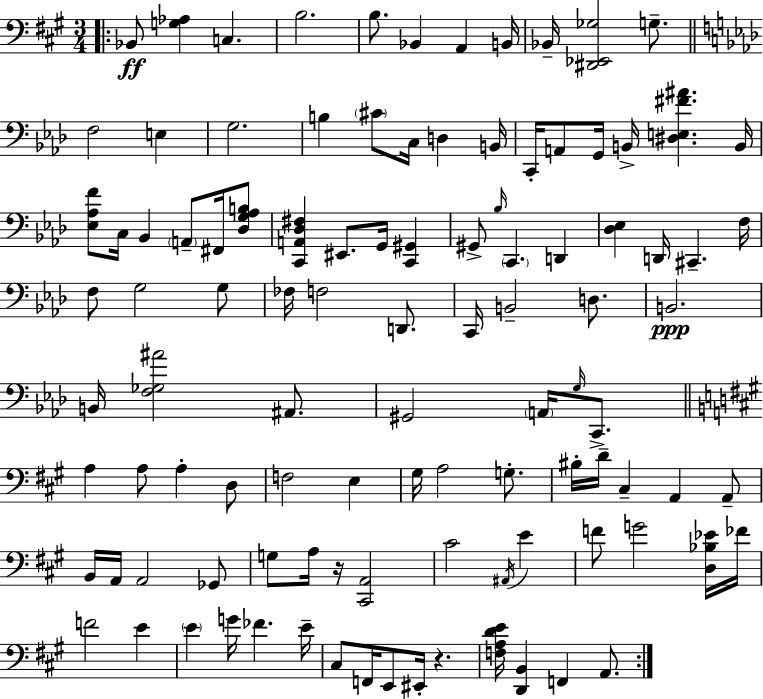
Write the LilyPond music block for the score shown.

{
  \clef bass
  \numericTimeSignature
  \time 3/4
  \key a \major
  \repeat volta 2 { \bar ".|:" bes,8\ff <g aes>4 c4. | b2. | b8. bes,4 a,4 b,16 | bes,16-- <dis, ees, ges>2 g8.-- | \break \bar "||" \break \key aes \major f2 e4 | g2. | b4 \parenthesize cis'8 c16 d4 b,16 | c,16-. a,8 g,16 b,16-> <dis e fis' ais'>4. b,16 | \break <ees aes f'>8 c16 bes,4 \parenthesize a,8-- fis,16 <des g aes b>8 | <c, a, des fis>4 eis,8. g,16 <c, gis,>4 | gis,8-> \grace { bes16 } \parenthesize c,4. d,4 | <des ees>4 d,16 cis,4.-- f16 | \break f8 g2 g8 | fes16 f2 d,8. | c,16 b,2-- d8. | b,2.\ppp | \break b,16 <f ges ais'>2 ais,8. | gis,2 \parenthesize a,16 \grace { g16 } c,8.-> | \bar "||" \break \key a \major a4 a8 a4-. d8 | f2 e4 | gis16 a2 g8.-. | bis16-. d'16-- cis4-- a,4 a,8-- | \break b,16 a,16 a,2 ges,8 | g8 a16 r16 <cis, a,>2 | cis'2 \acciaccatura { ais,16 } e'4 | f'8 g'2 <d bes ees'>16 fes'16 | \break f'2 e'4 | \parenthesize e'4 g'16 fes'4. e'16-- | cis8 f,16 e,8 eis,16-. r4. | <f a d' e'>16 <d, b,>4 f,4 a,8. | \break }
}